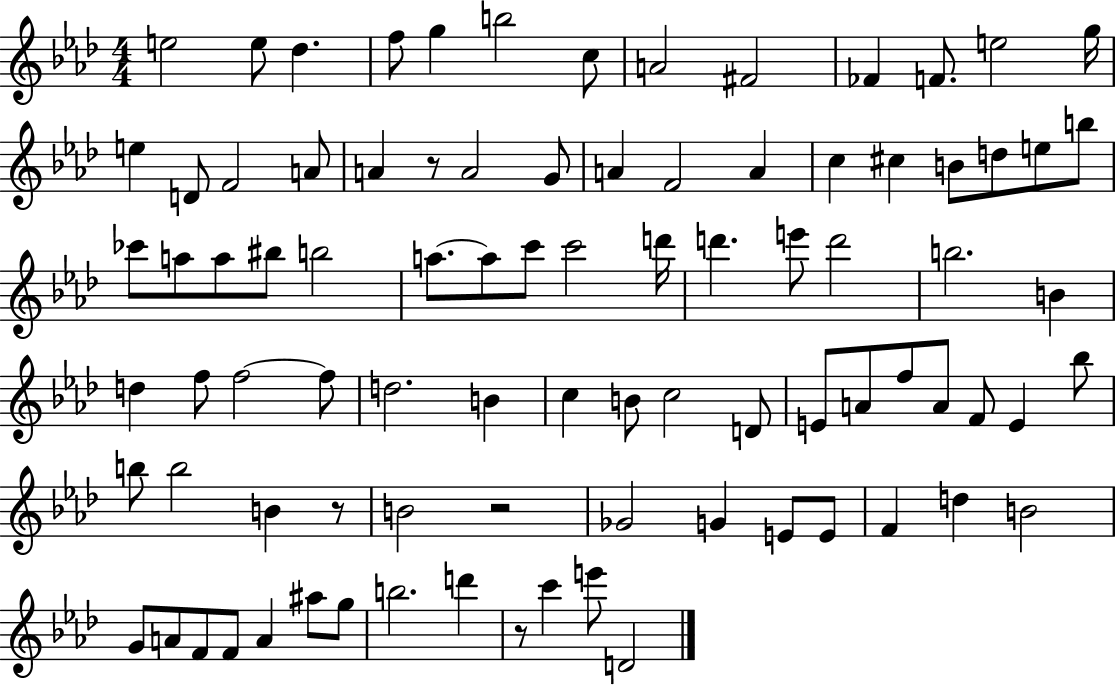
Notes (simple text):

E5/h E5/e Db5/q. F5/e G5/q B5/h C5/e A4/h F#4/h Fb4/q F4/e. E5/h G5/s E5/q D4/e F4/h A4/e A4/q R/e A4/h G4/e A4/q F4/h A4/q C5/q C#5/q B4/e D5/e E5/e B5/e Cb6/e A5/e A5/e B#5/e B5/h A5/e. A5/e C6/e C6/h D6/s D6/q. E6/e D6/h B5/h. B4/q D5/q F5/e F5/h F5/e D5/h. B4/q C5/q B4/e C5/h D4/e E4/e A4/e F5/e A4/e F4/e E4/q Bb5/e B5/e B5/h B4/q R/e B4/h R/h Gb4/h G4/q E4/e E4/e F4/q D5/q B4/h G4/e A4/e F4/e F4/e A4/q A#5/e G5/e B5/h. D6/q R/e C6/q E6/e D4/h